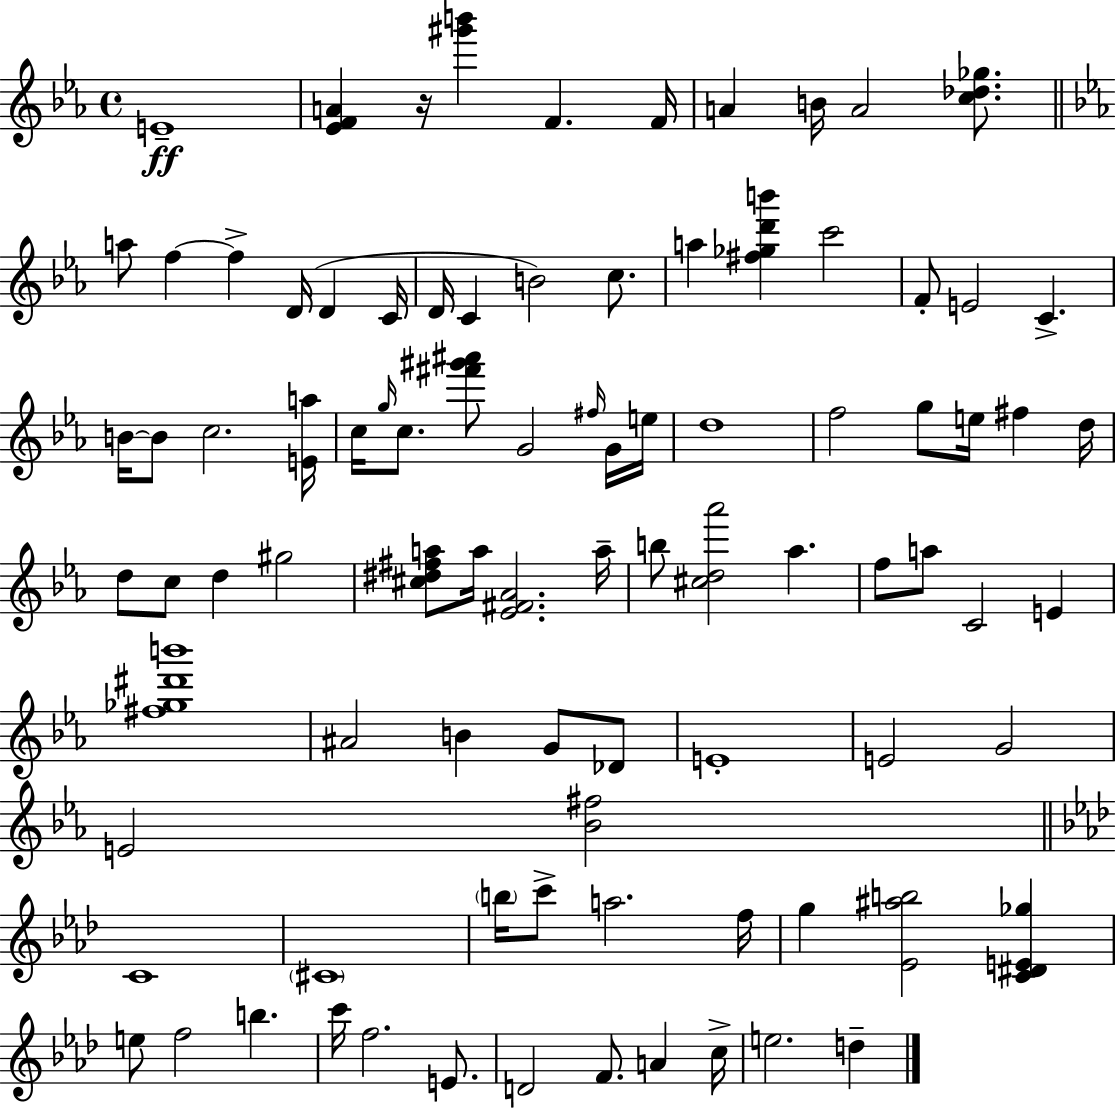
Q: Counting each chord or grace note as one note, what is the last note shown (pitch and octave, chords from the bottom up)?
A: D5